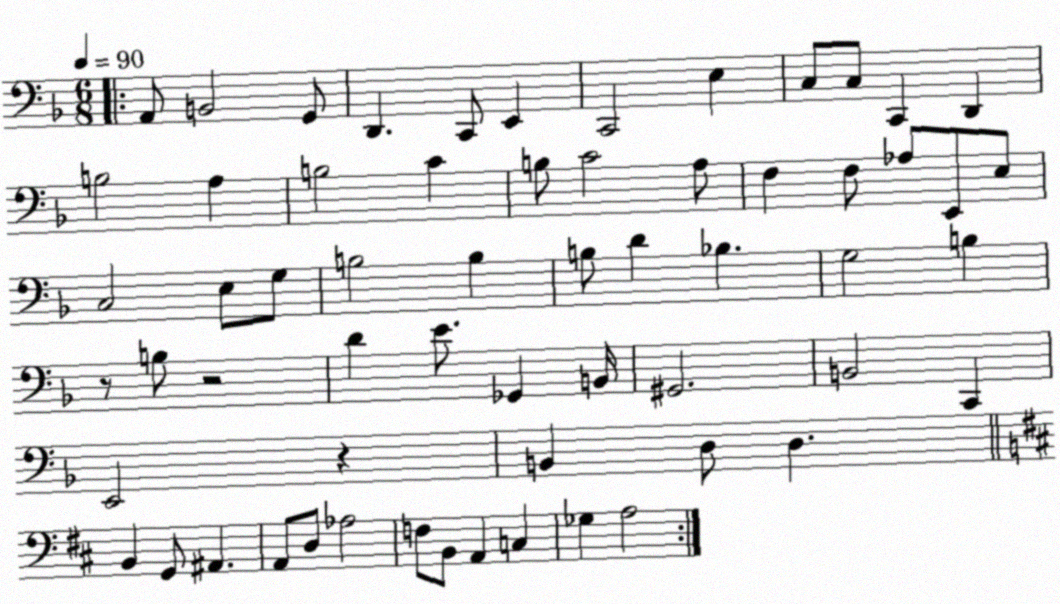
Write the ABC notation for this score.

X:1
T:
M:6/8
L:1/8
Q:1/4=90
K:F clef=bass
|: A,, =B,,4 G,, | D,,3 C,, E,,2 | C,,4 E,2 | C, C, C,,2 D,,2 |
=B,4 A,2 | =B,4 C2 | =B, C4 A, | F,2 F, _A, E,, E, |
C,4 E, G, | =B,4 =B,2 | =B, D2 _B,3 | G,4 =B,2 |
z =B, z4 | D2 E3/2 _G,,2 =B,,/2 | ^G,,6 | =B,,4 C,,2 |
E,,4 z2 | =B,,2 D, D,3 ||
K:Bm clef=bass
B,,2 G,, ^A,,3 | A,, D, _A,4 | =F, B,, A,,2 =C,2 | _G,2 A,4 :|